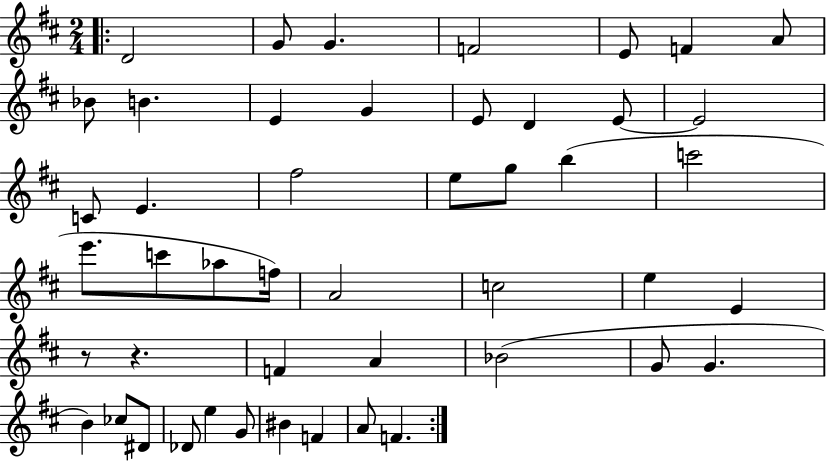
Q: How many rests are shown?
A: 2